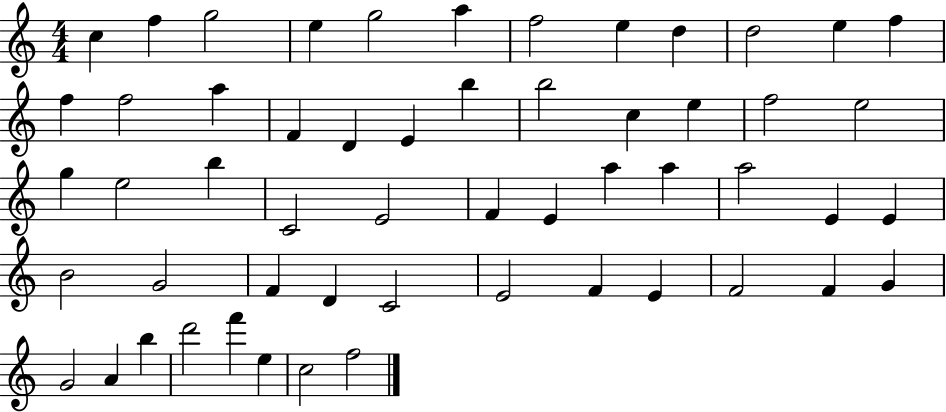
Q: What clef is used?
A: treble